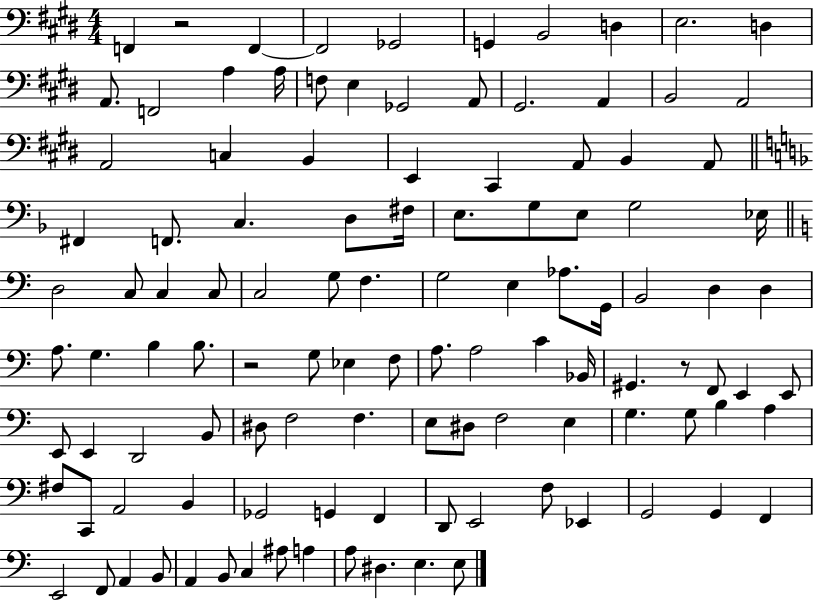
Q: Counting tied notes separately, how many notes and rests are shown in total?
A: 113